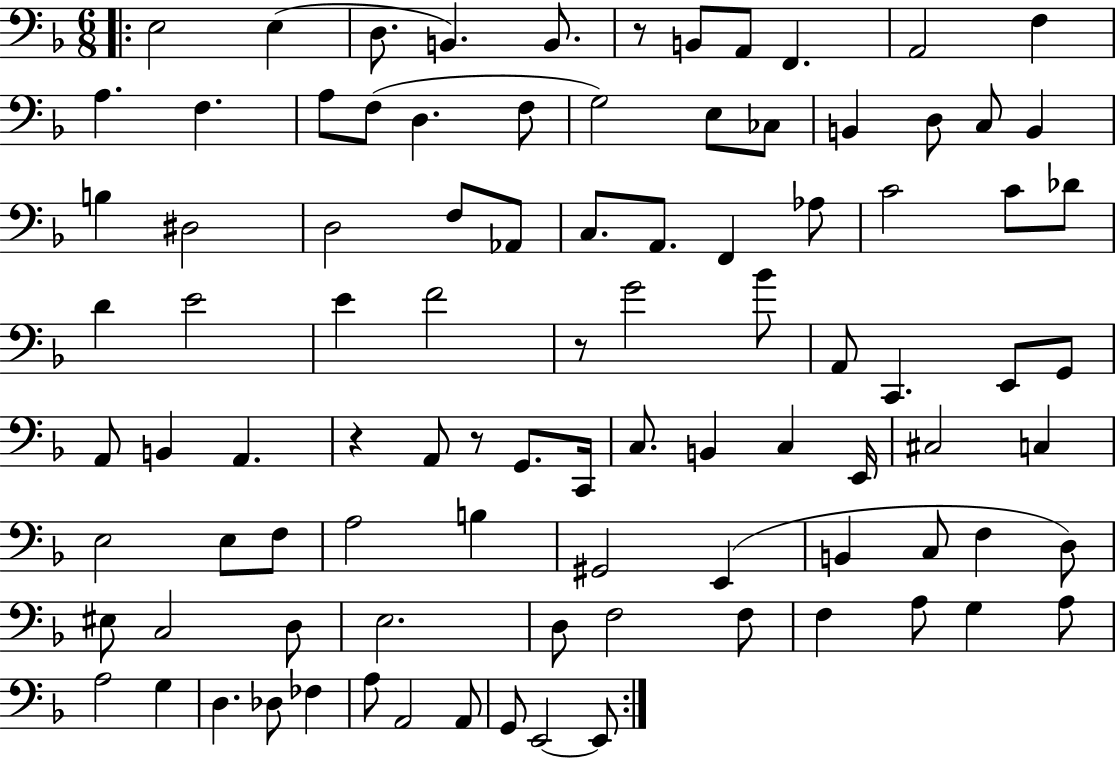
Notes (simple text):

E3/h E3/q D3/e. B2/q. B2/e. R/e B2/e A2/e F2/q. A2/h F3/q A3/q. F3/q. A3/e F3/e D3/q. F3/e G3/h E3/e Cb3/e B2/q D3/e C3/e B2/q B3/q D#3/h D3/h F3/e Ab2/e C3/e. A2/e. F2/q Ab3/e C4/h C4/e Db4/e D4/q E4/h E4/q F4/h R/e G4/h Bb4/e A2/e C2/q. E2/e G2/e A2/e B2/q A2/q. R/q A2/e R/e G2/e. C2/s C3/e. B2/q C3/q E2/s C#3/h C3/q E3/h E3/e F3/e A3/h B3/q G#2/h E2/q B2/q C3/e F3/q D3/e E#3/e C3/h D3/e E3/h. D3/e F3/h F3/e F3/q A3/e G3/q A3/e A3/h G3/q D3/q. Db3/e Fb3/q A3/e A2/h A2/e G2/e E2/h E2/e